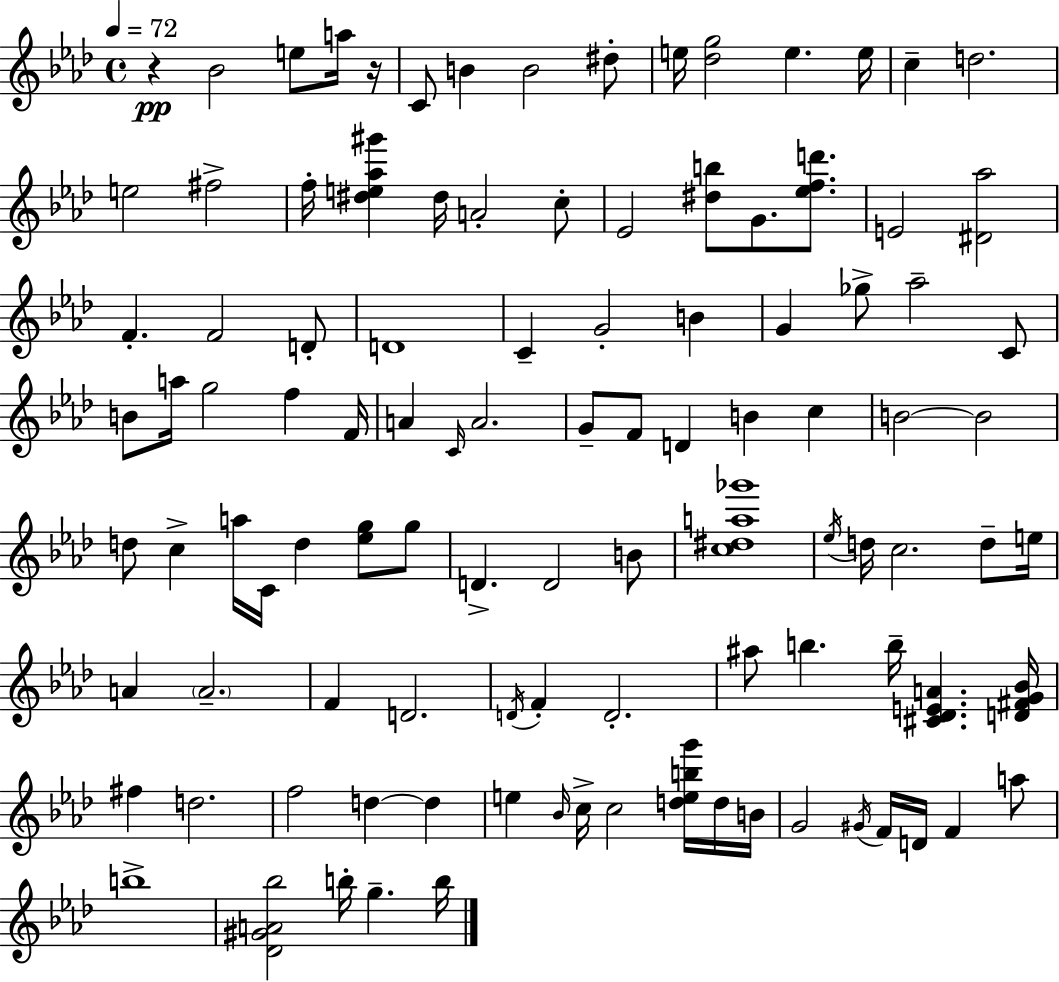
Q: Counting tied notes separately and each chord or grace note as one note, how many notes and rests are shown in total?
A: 105